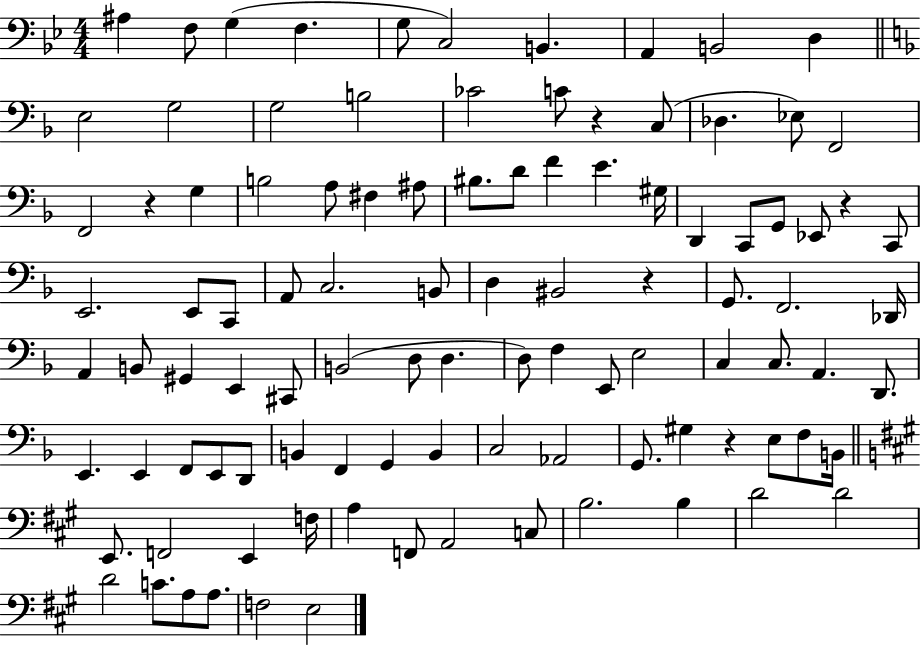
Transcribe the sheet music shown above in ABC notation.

X:1
T:
M:4/4
L:1/8
K:Bb clef=bass
^A,2 F, (G,2 F,3 | G, C,4) =B,,3 | A,,2 =B,,4 D,2 ||
K:F clef=bass
E,4 G,4 | G,4 =B,4 | _C4 =C z2 (=C, | _D,3 _E,) F,,4 |
F,,4 z2 G,2 | =B,4 A, ^F,2 ^A, | ^B,3/2 D F2 E3 ^G,/2 | D,,2 C,, G,, _E,, z2 C,, |
E,,6 E,, C,, | A,, C,6 =B,, | D,2 ^B,,4 z2 | G,,3/2 F,,6 _D,,/2 |
A,,2 =B,, ^G,,2 E,,2 ^C,, | (=B,,4 D, D,3 | D,) F,2 E,, E,4 | C,2 C,3/2 A,,3 D,,3/2 |
E,,3 E,,2 F,, E,, D,, | =B,,2 F,,2 G,,2 =B,,2 | C,4 _A,,4 | G,,3/2 ^G,2 z2 E, F, =B,,/2 ||
K:A clef=bass
E,,3/2 =F,,4 E,,2 =F,/2 | A,2 =F,, A,,4 =C, | B,6 B,2 | D4 D4 |
D4 =C3/2 A, A,3/2 | =F,4 E,4 |]